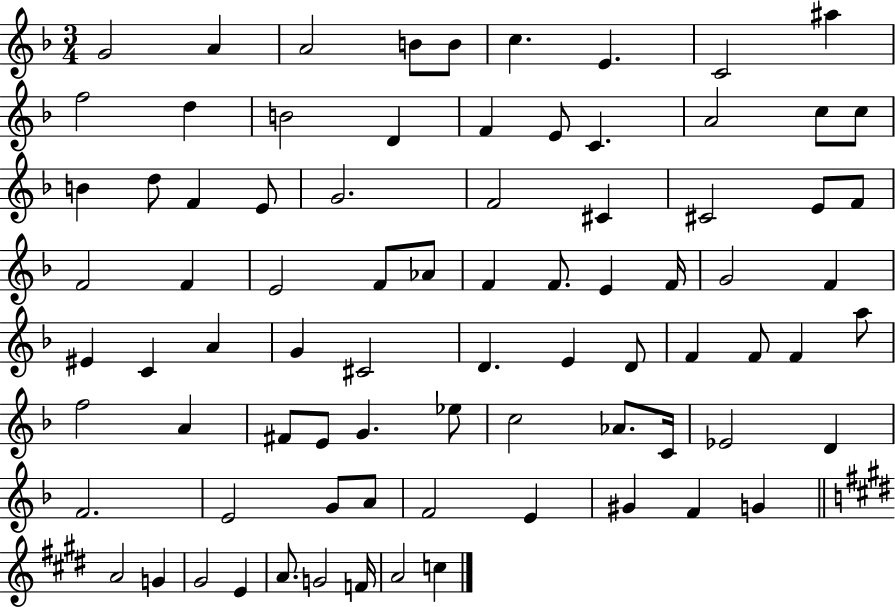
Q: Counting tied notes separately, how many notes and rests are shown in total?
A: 81